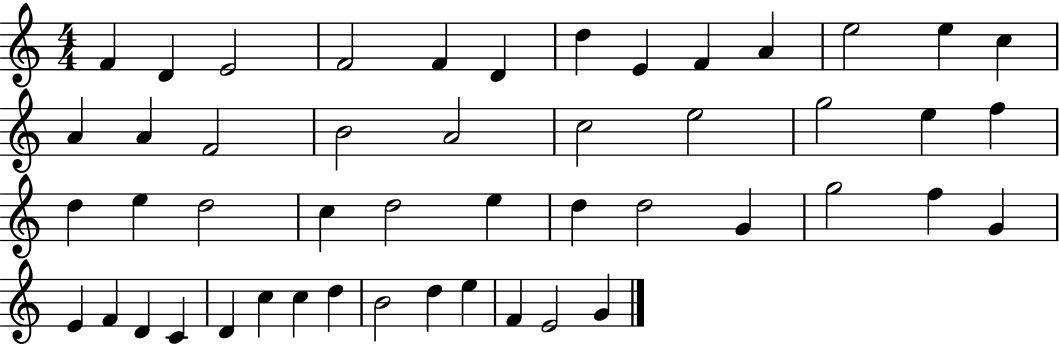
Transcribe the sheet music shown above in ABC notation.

X:1
T:
M:4/4
L:1/8
K:C
F2 D2 E4 | F4 F2 D2 | d2 E2 F2 A2 | e4 e2 c2 |
A2 A2 F4 | B4 A4 | c4 e4 | g4 e2 f2 |
d2 e2 d4 | c2 d4 e2 | d2 d4 G2 | g4 f2 G2 |
E2 F2 D2 C2 | D2 c2 c2 d2 | B4 d2 e2 | F2 E4 G2 |]